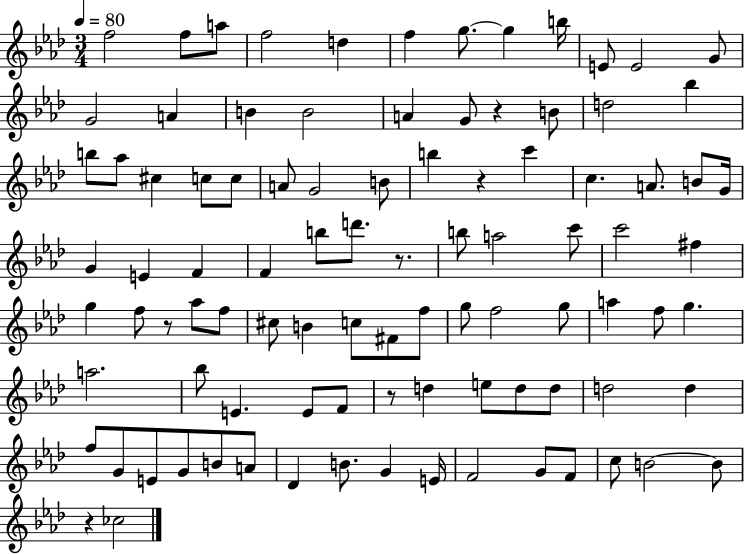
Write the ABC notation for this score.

X:1
T:
M:3/4
L:1/8
Q:1/4=80
K:Ab
f4 f =a | f4 =d2 | f2 g3/2- g2 =b/2 | =E =E4 G |
G4 =A2 | =B2 =B4 | =A2 G z2 =B | =d4 b2 |
=b a ^c2 =c =c | =A G4 =B | =b2 z2 c'2 | c3 =A3/2 =B G/2 |
G2 =E2 F2 | F2 =b =d'3/2 z3/2 | =b =a4 c' | c'4 ^f2 |
g2 f z a f | ^c =B2 =c ^F =f | g f4 g | =a2 f g3 |
=a6 | b =E3 =E F | z =d2 =e =d =d | =d4 =d2 |
f G =E G =B =A | D2 =B3/2 G2 =E/2 | F4 G F | c =B4- =B |
z2 _c4 |]